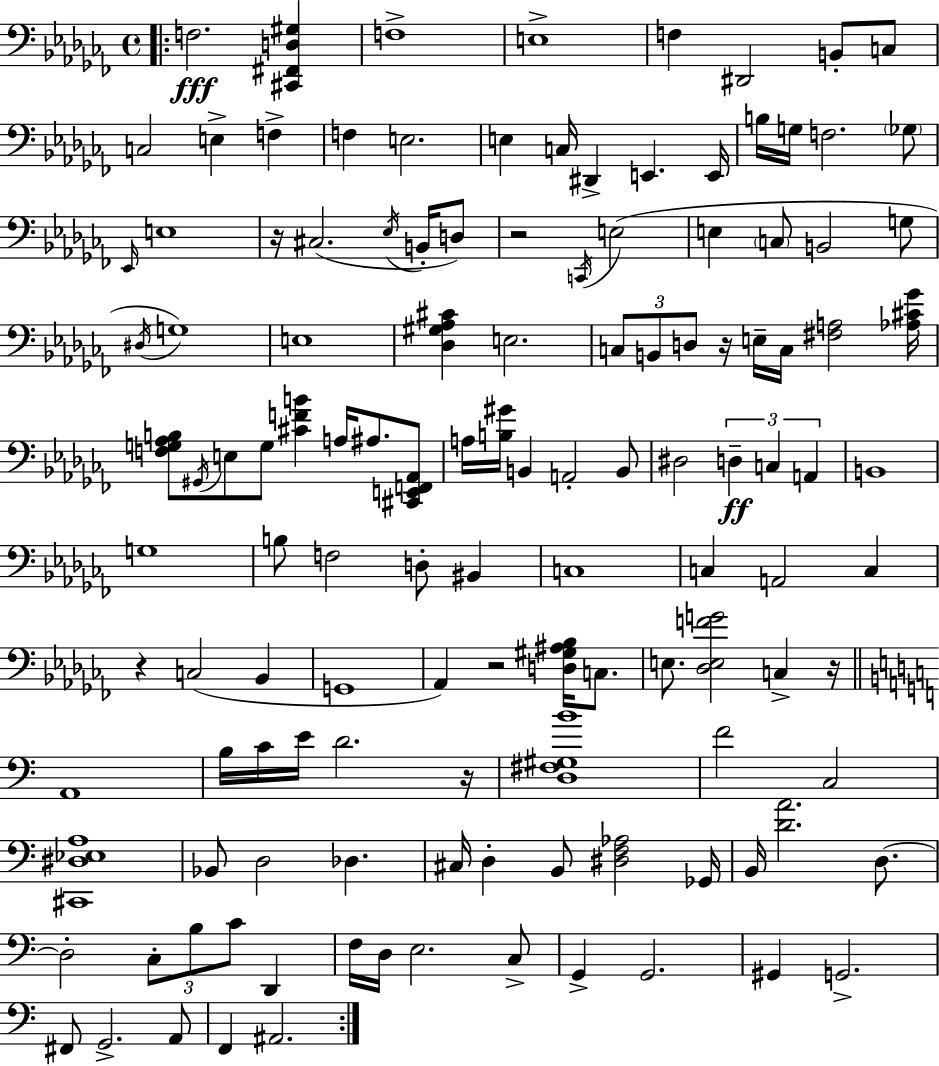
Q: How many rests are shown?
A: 7